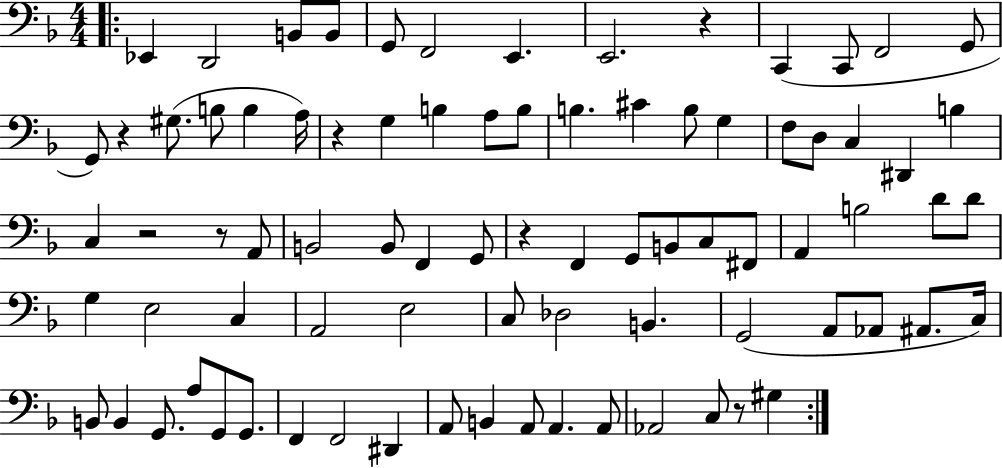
{
  \clef bass
  \numericTimeSignature
  \time 4/4
  \key f \major
  \repeat volta 2 { \bar ".|:" ees,4 d,2 b,8 b,8 | g,8 f,2 e,4. | e,2. r4 | c,4( c,8 f,2 g,8 | \break g,8) r4 gis8.( b8 b4 a16) | r4 g4 b4 a8 b8 | b4. cis'4 b8 g4 | f8 d8 c4 dis,4 b4 | \break c4 r2 r8 a,8 | b,2 b,8 f,4 g,8 | r4 f,4 g,8 b,8 c8 fis,8 | a,4 b2 d'8 d'8 | \break g4 e2 c4 | a,2 e2 | c8 des2 b,4. | g,2( a,8 aes,8 ais,8. c16) | \break b,8 b,4 g,8. a8 g,8 g,8. | f,4 f,2 dis,4 | a,8 b,4 a,8 a,4. a,8 | aes,2 c8 r8 gis4 | \break }
}